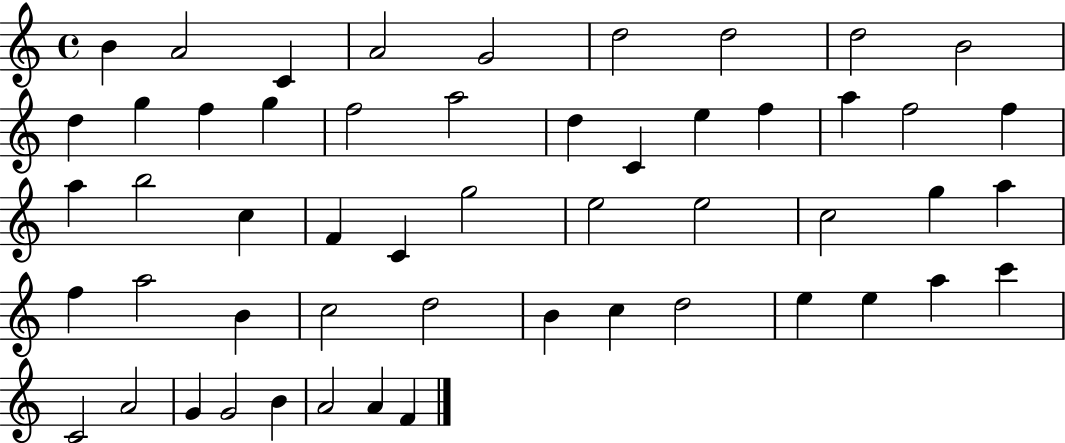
B4/q A4/h C4/q A4/h G4/h D5/h D5/h D5/h B4/h D5/q G5/q F5/q G5/q F5/h A5/h D5/q C4/q E5/q F5/q A5/q F5/h F5/q A5/q B5/h C5/q F4/q C4/q G5/h E5/h E5/h C5/h G5/q A5/q F5/q A5/h B4/q C5/h D5/h B4/q C5/q D5/h E5/q E5/q A5/q C6/q C4/h A4/h G4/q G4/h B4/q A4/h A4/q F4/q